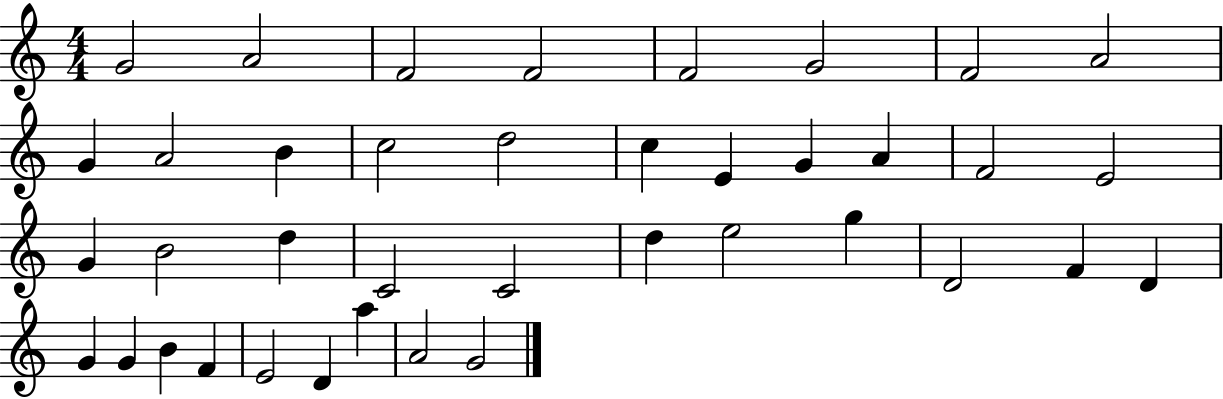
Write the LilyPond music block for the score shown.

{
  \clef treble
  \numericTimeSignature
  \time 4/4
  \key c \major
  g'2 a'2 | f'2 f'2 | f'2 g'2 | f'2 a'2 | \break g'4 a'2 b'4 | c''2 d''2 | c''4 e'4 g'4 a'4 | f'2 e'2 | \break g'4 b'2 d''4 | c'2 c'2 | d''4 e''2 g''4 | d'2 f'4 d'4 | \break g'4 g'4 b'4 f'4 | e'2 d'4 a''4 | a'2 g'2 | \bar "|."
}